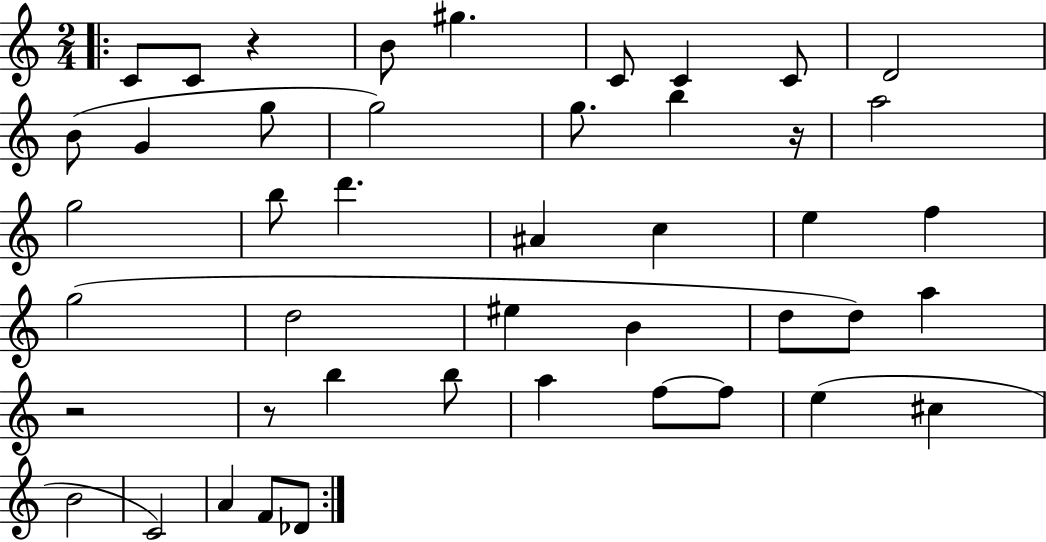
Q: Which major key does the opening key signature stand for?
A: C major